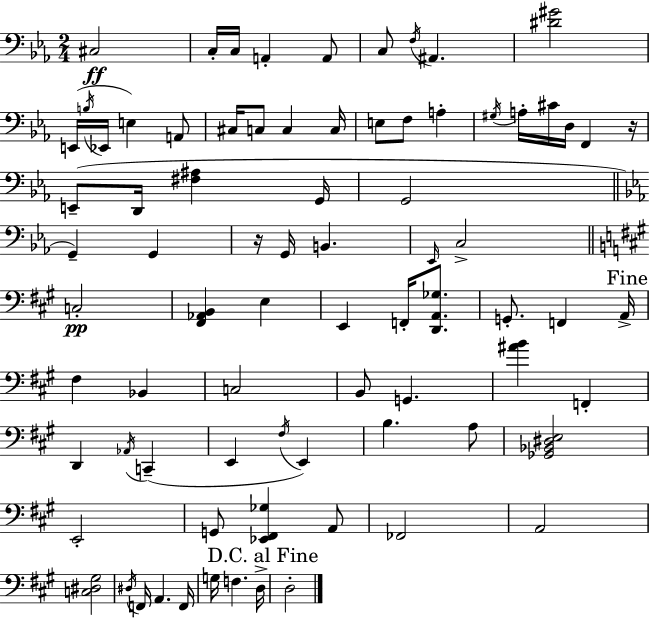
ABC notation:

X:1
T:
M:2/4
L:1/8
K:Cm clef=bass
!ff!^C,4 | .C,/2 C,/2 .=A,,2 =A,, | C, {/F,/2} ^A,,3 | [^D^G]4 |
(=E,,/2 {/=B,/2} _E,,/2 =E,2) =A,, | ^C,/2 =C, =C,2 =C,/2 | =E, F, .=A,2 | {/^G,/2} .=A,/2 ^C/2 D,/2 F,,2 z/2 |
(!tenuto!=E,, D,,/2 [^F,^A,]2 G,,/2 | G,,4 ||
K:Cm clef=bass
!tenuto!G,,2) G,,2 | z/2 G,,/2 =B,,3 | {E,,/2} !accent!C,4 ||
K:A clef=bass
!pp!.=C,4 | [F,,_A,,B,,]2 E,2 | E,,2 .=F,,/2 [D,,A,,_G,]3/2 | .=G,,3/2 =F,,2 !accent!A,,/2 "^Fine"|
F,2 _B,,2 | =C,4 | B,, =G,,3 | [^AB]2 .=F,,2 |
D,,2 {/_A,,/2} (!tenuto!=C,,2 | E,,2 {/F,/2} E,,2) | B,3 A, | [_G,,_B,,^D,E,]4 |
.E,,4 | =G,, [_E,,F,,_G,]2 A,, | _F,,4 | A,,4 |
[=C,^D,G,]4 | {/^D,/2} =F,,/2 A,,3 =F,,/2 | =G,/2 =F,3 !accent!D,/2 | .D,4 "^D.C. al Fine"|]